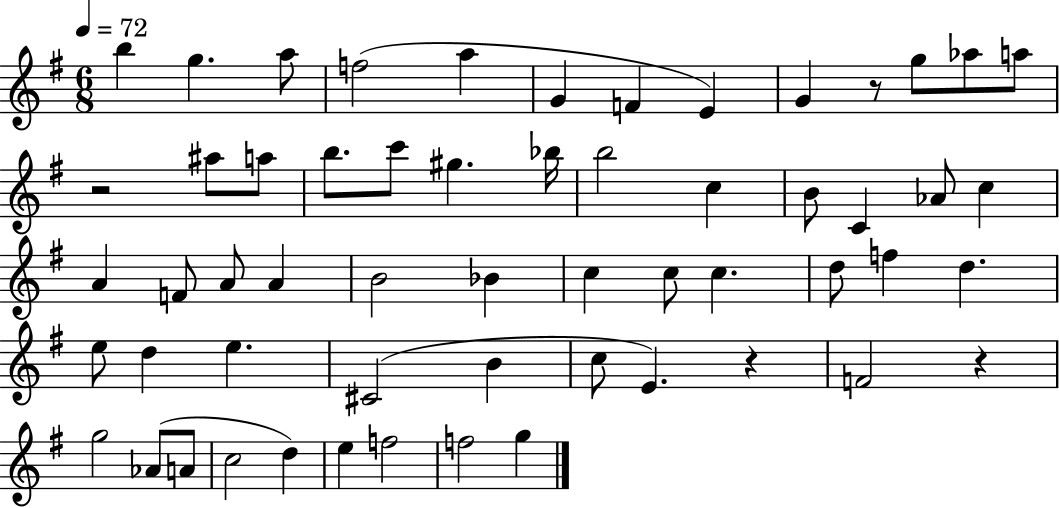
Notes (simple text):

B5/q G5/q. A5/e F5/h A5/q G4/q F4/q E4/q G4/q R/e G5/e Ab5/e A5/e R/h A#5/e A5/e B5/e. C6/e G#5/q. Bb5/s B5/h C5/q B4/e C4/q Ab4/e C5/q A4/q F4/e A4/e A4/q B4/h Bb4/q C5/q C5/e C5/q. D5/e F5/q D5/q. E5/e D5/q E5/q. C#4/h B4/q C5/e E4/q. R/q F4/h R/q G5/h Ab4/e A4/e C5/h D5/q E5/q F5/h F5/h G5/q